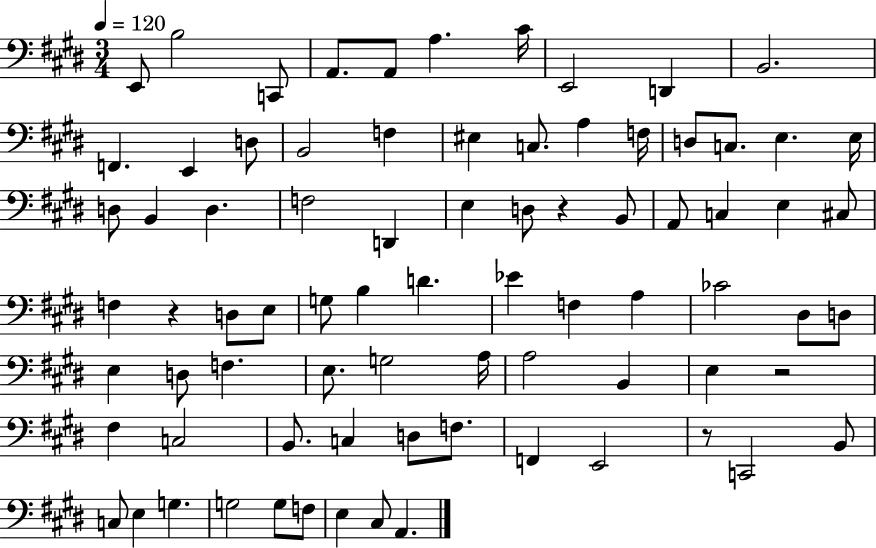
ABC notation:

X:1
T:
M:3/4
L:1/8
Q:1/4=120
K:E clef=bass
E,, B,4 =C,, | A,,3/2 A,, A,3 C/2 | E,,4 =D,,2 | B,,6 |
=F,,3 E,,2 =D, | B,,4 =F,2 | ^E,2 =C,3/2 A,2 =F,/2 | =D, =C,3/2 E,3 E,/2 |
=D, B,,2 =D,3 | =F,4 =D,,2 | E,2 =D, z2 B,, | A,, =C,2 E,2 ^C, |
=F,2 z2 =D, E, | =G, B,2 =D3 | _E2 =F,2 A,2 | _C4 D, =D, |
E,2 =D, =F,3 | E,3/2 =G,4 A,/2 | A,4 B,,2 | E,2 z4 |
F,2 =C,4 | B,,3/2 =C,2 =D, =F,3/2 | =F,,2 E,,4 | z =C,,4 B,, |
=C, E,2 =G,3 | =G,4 =G, =F, | E,2 C, A,,3 |]